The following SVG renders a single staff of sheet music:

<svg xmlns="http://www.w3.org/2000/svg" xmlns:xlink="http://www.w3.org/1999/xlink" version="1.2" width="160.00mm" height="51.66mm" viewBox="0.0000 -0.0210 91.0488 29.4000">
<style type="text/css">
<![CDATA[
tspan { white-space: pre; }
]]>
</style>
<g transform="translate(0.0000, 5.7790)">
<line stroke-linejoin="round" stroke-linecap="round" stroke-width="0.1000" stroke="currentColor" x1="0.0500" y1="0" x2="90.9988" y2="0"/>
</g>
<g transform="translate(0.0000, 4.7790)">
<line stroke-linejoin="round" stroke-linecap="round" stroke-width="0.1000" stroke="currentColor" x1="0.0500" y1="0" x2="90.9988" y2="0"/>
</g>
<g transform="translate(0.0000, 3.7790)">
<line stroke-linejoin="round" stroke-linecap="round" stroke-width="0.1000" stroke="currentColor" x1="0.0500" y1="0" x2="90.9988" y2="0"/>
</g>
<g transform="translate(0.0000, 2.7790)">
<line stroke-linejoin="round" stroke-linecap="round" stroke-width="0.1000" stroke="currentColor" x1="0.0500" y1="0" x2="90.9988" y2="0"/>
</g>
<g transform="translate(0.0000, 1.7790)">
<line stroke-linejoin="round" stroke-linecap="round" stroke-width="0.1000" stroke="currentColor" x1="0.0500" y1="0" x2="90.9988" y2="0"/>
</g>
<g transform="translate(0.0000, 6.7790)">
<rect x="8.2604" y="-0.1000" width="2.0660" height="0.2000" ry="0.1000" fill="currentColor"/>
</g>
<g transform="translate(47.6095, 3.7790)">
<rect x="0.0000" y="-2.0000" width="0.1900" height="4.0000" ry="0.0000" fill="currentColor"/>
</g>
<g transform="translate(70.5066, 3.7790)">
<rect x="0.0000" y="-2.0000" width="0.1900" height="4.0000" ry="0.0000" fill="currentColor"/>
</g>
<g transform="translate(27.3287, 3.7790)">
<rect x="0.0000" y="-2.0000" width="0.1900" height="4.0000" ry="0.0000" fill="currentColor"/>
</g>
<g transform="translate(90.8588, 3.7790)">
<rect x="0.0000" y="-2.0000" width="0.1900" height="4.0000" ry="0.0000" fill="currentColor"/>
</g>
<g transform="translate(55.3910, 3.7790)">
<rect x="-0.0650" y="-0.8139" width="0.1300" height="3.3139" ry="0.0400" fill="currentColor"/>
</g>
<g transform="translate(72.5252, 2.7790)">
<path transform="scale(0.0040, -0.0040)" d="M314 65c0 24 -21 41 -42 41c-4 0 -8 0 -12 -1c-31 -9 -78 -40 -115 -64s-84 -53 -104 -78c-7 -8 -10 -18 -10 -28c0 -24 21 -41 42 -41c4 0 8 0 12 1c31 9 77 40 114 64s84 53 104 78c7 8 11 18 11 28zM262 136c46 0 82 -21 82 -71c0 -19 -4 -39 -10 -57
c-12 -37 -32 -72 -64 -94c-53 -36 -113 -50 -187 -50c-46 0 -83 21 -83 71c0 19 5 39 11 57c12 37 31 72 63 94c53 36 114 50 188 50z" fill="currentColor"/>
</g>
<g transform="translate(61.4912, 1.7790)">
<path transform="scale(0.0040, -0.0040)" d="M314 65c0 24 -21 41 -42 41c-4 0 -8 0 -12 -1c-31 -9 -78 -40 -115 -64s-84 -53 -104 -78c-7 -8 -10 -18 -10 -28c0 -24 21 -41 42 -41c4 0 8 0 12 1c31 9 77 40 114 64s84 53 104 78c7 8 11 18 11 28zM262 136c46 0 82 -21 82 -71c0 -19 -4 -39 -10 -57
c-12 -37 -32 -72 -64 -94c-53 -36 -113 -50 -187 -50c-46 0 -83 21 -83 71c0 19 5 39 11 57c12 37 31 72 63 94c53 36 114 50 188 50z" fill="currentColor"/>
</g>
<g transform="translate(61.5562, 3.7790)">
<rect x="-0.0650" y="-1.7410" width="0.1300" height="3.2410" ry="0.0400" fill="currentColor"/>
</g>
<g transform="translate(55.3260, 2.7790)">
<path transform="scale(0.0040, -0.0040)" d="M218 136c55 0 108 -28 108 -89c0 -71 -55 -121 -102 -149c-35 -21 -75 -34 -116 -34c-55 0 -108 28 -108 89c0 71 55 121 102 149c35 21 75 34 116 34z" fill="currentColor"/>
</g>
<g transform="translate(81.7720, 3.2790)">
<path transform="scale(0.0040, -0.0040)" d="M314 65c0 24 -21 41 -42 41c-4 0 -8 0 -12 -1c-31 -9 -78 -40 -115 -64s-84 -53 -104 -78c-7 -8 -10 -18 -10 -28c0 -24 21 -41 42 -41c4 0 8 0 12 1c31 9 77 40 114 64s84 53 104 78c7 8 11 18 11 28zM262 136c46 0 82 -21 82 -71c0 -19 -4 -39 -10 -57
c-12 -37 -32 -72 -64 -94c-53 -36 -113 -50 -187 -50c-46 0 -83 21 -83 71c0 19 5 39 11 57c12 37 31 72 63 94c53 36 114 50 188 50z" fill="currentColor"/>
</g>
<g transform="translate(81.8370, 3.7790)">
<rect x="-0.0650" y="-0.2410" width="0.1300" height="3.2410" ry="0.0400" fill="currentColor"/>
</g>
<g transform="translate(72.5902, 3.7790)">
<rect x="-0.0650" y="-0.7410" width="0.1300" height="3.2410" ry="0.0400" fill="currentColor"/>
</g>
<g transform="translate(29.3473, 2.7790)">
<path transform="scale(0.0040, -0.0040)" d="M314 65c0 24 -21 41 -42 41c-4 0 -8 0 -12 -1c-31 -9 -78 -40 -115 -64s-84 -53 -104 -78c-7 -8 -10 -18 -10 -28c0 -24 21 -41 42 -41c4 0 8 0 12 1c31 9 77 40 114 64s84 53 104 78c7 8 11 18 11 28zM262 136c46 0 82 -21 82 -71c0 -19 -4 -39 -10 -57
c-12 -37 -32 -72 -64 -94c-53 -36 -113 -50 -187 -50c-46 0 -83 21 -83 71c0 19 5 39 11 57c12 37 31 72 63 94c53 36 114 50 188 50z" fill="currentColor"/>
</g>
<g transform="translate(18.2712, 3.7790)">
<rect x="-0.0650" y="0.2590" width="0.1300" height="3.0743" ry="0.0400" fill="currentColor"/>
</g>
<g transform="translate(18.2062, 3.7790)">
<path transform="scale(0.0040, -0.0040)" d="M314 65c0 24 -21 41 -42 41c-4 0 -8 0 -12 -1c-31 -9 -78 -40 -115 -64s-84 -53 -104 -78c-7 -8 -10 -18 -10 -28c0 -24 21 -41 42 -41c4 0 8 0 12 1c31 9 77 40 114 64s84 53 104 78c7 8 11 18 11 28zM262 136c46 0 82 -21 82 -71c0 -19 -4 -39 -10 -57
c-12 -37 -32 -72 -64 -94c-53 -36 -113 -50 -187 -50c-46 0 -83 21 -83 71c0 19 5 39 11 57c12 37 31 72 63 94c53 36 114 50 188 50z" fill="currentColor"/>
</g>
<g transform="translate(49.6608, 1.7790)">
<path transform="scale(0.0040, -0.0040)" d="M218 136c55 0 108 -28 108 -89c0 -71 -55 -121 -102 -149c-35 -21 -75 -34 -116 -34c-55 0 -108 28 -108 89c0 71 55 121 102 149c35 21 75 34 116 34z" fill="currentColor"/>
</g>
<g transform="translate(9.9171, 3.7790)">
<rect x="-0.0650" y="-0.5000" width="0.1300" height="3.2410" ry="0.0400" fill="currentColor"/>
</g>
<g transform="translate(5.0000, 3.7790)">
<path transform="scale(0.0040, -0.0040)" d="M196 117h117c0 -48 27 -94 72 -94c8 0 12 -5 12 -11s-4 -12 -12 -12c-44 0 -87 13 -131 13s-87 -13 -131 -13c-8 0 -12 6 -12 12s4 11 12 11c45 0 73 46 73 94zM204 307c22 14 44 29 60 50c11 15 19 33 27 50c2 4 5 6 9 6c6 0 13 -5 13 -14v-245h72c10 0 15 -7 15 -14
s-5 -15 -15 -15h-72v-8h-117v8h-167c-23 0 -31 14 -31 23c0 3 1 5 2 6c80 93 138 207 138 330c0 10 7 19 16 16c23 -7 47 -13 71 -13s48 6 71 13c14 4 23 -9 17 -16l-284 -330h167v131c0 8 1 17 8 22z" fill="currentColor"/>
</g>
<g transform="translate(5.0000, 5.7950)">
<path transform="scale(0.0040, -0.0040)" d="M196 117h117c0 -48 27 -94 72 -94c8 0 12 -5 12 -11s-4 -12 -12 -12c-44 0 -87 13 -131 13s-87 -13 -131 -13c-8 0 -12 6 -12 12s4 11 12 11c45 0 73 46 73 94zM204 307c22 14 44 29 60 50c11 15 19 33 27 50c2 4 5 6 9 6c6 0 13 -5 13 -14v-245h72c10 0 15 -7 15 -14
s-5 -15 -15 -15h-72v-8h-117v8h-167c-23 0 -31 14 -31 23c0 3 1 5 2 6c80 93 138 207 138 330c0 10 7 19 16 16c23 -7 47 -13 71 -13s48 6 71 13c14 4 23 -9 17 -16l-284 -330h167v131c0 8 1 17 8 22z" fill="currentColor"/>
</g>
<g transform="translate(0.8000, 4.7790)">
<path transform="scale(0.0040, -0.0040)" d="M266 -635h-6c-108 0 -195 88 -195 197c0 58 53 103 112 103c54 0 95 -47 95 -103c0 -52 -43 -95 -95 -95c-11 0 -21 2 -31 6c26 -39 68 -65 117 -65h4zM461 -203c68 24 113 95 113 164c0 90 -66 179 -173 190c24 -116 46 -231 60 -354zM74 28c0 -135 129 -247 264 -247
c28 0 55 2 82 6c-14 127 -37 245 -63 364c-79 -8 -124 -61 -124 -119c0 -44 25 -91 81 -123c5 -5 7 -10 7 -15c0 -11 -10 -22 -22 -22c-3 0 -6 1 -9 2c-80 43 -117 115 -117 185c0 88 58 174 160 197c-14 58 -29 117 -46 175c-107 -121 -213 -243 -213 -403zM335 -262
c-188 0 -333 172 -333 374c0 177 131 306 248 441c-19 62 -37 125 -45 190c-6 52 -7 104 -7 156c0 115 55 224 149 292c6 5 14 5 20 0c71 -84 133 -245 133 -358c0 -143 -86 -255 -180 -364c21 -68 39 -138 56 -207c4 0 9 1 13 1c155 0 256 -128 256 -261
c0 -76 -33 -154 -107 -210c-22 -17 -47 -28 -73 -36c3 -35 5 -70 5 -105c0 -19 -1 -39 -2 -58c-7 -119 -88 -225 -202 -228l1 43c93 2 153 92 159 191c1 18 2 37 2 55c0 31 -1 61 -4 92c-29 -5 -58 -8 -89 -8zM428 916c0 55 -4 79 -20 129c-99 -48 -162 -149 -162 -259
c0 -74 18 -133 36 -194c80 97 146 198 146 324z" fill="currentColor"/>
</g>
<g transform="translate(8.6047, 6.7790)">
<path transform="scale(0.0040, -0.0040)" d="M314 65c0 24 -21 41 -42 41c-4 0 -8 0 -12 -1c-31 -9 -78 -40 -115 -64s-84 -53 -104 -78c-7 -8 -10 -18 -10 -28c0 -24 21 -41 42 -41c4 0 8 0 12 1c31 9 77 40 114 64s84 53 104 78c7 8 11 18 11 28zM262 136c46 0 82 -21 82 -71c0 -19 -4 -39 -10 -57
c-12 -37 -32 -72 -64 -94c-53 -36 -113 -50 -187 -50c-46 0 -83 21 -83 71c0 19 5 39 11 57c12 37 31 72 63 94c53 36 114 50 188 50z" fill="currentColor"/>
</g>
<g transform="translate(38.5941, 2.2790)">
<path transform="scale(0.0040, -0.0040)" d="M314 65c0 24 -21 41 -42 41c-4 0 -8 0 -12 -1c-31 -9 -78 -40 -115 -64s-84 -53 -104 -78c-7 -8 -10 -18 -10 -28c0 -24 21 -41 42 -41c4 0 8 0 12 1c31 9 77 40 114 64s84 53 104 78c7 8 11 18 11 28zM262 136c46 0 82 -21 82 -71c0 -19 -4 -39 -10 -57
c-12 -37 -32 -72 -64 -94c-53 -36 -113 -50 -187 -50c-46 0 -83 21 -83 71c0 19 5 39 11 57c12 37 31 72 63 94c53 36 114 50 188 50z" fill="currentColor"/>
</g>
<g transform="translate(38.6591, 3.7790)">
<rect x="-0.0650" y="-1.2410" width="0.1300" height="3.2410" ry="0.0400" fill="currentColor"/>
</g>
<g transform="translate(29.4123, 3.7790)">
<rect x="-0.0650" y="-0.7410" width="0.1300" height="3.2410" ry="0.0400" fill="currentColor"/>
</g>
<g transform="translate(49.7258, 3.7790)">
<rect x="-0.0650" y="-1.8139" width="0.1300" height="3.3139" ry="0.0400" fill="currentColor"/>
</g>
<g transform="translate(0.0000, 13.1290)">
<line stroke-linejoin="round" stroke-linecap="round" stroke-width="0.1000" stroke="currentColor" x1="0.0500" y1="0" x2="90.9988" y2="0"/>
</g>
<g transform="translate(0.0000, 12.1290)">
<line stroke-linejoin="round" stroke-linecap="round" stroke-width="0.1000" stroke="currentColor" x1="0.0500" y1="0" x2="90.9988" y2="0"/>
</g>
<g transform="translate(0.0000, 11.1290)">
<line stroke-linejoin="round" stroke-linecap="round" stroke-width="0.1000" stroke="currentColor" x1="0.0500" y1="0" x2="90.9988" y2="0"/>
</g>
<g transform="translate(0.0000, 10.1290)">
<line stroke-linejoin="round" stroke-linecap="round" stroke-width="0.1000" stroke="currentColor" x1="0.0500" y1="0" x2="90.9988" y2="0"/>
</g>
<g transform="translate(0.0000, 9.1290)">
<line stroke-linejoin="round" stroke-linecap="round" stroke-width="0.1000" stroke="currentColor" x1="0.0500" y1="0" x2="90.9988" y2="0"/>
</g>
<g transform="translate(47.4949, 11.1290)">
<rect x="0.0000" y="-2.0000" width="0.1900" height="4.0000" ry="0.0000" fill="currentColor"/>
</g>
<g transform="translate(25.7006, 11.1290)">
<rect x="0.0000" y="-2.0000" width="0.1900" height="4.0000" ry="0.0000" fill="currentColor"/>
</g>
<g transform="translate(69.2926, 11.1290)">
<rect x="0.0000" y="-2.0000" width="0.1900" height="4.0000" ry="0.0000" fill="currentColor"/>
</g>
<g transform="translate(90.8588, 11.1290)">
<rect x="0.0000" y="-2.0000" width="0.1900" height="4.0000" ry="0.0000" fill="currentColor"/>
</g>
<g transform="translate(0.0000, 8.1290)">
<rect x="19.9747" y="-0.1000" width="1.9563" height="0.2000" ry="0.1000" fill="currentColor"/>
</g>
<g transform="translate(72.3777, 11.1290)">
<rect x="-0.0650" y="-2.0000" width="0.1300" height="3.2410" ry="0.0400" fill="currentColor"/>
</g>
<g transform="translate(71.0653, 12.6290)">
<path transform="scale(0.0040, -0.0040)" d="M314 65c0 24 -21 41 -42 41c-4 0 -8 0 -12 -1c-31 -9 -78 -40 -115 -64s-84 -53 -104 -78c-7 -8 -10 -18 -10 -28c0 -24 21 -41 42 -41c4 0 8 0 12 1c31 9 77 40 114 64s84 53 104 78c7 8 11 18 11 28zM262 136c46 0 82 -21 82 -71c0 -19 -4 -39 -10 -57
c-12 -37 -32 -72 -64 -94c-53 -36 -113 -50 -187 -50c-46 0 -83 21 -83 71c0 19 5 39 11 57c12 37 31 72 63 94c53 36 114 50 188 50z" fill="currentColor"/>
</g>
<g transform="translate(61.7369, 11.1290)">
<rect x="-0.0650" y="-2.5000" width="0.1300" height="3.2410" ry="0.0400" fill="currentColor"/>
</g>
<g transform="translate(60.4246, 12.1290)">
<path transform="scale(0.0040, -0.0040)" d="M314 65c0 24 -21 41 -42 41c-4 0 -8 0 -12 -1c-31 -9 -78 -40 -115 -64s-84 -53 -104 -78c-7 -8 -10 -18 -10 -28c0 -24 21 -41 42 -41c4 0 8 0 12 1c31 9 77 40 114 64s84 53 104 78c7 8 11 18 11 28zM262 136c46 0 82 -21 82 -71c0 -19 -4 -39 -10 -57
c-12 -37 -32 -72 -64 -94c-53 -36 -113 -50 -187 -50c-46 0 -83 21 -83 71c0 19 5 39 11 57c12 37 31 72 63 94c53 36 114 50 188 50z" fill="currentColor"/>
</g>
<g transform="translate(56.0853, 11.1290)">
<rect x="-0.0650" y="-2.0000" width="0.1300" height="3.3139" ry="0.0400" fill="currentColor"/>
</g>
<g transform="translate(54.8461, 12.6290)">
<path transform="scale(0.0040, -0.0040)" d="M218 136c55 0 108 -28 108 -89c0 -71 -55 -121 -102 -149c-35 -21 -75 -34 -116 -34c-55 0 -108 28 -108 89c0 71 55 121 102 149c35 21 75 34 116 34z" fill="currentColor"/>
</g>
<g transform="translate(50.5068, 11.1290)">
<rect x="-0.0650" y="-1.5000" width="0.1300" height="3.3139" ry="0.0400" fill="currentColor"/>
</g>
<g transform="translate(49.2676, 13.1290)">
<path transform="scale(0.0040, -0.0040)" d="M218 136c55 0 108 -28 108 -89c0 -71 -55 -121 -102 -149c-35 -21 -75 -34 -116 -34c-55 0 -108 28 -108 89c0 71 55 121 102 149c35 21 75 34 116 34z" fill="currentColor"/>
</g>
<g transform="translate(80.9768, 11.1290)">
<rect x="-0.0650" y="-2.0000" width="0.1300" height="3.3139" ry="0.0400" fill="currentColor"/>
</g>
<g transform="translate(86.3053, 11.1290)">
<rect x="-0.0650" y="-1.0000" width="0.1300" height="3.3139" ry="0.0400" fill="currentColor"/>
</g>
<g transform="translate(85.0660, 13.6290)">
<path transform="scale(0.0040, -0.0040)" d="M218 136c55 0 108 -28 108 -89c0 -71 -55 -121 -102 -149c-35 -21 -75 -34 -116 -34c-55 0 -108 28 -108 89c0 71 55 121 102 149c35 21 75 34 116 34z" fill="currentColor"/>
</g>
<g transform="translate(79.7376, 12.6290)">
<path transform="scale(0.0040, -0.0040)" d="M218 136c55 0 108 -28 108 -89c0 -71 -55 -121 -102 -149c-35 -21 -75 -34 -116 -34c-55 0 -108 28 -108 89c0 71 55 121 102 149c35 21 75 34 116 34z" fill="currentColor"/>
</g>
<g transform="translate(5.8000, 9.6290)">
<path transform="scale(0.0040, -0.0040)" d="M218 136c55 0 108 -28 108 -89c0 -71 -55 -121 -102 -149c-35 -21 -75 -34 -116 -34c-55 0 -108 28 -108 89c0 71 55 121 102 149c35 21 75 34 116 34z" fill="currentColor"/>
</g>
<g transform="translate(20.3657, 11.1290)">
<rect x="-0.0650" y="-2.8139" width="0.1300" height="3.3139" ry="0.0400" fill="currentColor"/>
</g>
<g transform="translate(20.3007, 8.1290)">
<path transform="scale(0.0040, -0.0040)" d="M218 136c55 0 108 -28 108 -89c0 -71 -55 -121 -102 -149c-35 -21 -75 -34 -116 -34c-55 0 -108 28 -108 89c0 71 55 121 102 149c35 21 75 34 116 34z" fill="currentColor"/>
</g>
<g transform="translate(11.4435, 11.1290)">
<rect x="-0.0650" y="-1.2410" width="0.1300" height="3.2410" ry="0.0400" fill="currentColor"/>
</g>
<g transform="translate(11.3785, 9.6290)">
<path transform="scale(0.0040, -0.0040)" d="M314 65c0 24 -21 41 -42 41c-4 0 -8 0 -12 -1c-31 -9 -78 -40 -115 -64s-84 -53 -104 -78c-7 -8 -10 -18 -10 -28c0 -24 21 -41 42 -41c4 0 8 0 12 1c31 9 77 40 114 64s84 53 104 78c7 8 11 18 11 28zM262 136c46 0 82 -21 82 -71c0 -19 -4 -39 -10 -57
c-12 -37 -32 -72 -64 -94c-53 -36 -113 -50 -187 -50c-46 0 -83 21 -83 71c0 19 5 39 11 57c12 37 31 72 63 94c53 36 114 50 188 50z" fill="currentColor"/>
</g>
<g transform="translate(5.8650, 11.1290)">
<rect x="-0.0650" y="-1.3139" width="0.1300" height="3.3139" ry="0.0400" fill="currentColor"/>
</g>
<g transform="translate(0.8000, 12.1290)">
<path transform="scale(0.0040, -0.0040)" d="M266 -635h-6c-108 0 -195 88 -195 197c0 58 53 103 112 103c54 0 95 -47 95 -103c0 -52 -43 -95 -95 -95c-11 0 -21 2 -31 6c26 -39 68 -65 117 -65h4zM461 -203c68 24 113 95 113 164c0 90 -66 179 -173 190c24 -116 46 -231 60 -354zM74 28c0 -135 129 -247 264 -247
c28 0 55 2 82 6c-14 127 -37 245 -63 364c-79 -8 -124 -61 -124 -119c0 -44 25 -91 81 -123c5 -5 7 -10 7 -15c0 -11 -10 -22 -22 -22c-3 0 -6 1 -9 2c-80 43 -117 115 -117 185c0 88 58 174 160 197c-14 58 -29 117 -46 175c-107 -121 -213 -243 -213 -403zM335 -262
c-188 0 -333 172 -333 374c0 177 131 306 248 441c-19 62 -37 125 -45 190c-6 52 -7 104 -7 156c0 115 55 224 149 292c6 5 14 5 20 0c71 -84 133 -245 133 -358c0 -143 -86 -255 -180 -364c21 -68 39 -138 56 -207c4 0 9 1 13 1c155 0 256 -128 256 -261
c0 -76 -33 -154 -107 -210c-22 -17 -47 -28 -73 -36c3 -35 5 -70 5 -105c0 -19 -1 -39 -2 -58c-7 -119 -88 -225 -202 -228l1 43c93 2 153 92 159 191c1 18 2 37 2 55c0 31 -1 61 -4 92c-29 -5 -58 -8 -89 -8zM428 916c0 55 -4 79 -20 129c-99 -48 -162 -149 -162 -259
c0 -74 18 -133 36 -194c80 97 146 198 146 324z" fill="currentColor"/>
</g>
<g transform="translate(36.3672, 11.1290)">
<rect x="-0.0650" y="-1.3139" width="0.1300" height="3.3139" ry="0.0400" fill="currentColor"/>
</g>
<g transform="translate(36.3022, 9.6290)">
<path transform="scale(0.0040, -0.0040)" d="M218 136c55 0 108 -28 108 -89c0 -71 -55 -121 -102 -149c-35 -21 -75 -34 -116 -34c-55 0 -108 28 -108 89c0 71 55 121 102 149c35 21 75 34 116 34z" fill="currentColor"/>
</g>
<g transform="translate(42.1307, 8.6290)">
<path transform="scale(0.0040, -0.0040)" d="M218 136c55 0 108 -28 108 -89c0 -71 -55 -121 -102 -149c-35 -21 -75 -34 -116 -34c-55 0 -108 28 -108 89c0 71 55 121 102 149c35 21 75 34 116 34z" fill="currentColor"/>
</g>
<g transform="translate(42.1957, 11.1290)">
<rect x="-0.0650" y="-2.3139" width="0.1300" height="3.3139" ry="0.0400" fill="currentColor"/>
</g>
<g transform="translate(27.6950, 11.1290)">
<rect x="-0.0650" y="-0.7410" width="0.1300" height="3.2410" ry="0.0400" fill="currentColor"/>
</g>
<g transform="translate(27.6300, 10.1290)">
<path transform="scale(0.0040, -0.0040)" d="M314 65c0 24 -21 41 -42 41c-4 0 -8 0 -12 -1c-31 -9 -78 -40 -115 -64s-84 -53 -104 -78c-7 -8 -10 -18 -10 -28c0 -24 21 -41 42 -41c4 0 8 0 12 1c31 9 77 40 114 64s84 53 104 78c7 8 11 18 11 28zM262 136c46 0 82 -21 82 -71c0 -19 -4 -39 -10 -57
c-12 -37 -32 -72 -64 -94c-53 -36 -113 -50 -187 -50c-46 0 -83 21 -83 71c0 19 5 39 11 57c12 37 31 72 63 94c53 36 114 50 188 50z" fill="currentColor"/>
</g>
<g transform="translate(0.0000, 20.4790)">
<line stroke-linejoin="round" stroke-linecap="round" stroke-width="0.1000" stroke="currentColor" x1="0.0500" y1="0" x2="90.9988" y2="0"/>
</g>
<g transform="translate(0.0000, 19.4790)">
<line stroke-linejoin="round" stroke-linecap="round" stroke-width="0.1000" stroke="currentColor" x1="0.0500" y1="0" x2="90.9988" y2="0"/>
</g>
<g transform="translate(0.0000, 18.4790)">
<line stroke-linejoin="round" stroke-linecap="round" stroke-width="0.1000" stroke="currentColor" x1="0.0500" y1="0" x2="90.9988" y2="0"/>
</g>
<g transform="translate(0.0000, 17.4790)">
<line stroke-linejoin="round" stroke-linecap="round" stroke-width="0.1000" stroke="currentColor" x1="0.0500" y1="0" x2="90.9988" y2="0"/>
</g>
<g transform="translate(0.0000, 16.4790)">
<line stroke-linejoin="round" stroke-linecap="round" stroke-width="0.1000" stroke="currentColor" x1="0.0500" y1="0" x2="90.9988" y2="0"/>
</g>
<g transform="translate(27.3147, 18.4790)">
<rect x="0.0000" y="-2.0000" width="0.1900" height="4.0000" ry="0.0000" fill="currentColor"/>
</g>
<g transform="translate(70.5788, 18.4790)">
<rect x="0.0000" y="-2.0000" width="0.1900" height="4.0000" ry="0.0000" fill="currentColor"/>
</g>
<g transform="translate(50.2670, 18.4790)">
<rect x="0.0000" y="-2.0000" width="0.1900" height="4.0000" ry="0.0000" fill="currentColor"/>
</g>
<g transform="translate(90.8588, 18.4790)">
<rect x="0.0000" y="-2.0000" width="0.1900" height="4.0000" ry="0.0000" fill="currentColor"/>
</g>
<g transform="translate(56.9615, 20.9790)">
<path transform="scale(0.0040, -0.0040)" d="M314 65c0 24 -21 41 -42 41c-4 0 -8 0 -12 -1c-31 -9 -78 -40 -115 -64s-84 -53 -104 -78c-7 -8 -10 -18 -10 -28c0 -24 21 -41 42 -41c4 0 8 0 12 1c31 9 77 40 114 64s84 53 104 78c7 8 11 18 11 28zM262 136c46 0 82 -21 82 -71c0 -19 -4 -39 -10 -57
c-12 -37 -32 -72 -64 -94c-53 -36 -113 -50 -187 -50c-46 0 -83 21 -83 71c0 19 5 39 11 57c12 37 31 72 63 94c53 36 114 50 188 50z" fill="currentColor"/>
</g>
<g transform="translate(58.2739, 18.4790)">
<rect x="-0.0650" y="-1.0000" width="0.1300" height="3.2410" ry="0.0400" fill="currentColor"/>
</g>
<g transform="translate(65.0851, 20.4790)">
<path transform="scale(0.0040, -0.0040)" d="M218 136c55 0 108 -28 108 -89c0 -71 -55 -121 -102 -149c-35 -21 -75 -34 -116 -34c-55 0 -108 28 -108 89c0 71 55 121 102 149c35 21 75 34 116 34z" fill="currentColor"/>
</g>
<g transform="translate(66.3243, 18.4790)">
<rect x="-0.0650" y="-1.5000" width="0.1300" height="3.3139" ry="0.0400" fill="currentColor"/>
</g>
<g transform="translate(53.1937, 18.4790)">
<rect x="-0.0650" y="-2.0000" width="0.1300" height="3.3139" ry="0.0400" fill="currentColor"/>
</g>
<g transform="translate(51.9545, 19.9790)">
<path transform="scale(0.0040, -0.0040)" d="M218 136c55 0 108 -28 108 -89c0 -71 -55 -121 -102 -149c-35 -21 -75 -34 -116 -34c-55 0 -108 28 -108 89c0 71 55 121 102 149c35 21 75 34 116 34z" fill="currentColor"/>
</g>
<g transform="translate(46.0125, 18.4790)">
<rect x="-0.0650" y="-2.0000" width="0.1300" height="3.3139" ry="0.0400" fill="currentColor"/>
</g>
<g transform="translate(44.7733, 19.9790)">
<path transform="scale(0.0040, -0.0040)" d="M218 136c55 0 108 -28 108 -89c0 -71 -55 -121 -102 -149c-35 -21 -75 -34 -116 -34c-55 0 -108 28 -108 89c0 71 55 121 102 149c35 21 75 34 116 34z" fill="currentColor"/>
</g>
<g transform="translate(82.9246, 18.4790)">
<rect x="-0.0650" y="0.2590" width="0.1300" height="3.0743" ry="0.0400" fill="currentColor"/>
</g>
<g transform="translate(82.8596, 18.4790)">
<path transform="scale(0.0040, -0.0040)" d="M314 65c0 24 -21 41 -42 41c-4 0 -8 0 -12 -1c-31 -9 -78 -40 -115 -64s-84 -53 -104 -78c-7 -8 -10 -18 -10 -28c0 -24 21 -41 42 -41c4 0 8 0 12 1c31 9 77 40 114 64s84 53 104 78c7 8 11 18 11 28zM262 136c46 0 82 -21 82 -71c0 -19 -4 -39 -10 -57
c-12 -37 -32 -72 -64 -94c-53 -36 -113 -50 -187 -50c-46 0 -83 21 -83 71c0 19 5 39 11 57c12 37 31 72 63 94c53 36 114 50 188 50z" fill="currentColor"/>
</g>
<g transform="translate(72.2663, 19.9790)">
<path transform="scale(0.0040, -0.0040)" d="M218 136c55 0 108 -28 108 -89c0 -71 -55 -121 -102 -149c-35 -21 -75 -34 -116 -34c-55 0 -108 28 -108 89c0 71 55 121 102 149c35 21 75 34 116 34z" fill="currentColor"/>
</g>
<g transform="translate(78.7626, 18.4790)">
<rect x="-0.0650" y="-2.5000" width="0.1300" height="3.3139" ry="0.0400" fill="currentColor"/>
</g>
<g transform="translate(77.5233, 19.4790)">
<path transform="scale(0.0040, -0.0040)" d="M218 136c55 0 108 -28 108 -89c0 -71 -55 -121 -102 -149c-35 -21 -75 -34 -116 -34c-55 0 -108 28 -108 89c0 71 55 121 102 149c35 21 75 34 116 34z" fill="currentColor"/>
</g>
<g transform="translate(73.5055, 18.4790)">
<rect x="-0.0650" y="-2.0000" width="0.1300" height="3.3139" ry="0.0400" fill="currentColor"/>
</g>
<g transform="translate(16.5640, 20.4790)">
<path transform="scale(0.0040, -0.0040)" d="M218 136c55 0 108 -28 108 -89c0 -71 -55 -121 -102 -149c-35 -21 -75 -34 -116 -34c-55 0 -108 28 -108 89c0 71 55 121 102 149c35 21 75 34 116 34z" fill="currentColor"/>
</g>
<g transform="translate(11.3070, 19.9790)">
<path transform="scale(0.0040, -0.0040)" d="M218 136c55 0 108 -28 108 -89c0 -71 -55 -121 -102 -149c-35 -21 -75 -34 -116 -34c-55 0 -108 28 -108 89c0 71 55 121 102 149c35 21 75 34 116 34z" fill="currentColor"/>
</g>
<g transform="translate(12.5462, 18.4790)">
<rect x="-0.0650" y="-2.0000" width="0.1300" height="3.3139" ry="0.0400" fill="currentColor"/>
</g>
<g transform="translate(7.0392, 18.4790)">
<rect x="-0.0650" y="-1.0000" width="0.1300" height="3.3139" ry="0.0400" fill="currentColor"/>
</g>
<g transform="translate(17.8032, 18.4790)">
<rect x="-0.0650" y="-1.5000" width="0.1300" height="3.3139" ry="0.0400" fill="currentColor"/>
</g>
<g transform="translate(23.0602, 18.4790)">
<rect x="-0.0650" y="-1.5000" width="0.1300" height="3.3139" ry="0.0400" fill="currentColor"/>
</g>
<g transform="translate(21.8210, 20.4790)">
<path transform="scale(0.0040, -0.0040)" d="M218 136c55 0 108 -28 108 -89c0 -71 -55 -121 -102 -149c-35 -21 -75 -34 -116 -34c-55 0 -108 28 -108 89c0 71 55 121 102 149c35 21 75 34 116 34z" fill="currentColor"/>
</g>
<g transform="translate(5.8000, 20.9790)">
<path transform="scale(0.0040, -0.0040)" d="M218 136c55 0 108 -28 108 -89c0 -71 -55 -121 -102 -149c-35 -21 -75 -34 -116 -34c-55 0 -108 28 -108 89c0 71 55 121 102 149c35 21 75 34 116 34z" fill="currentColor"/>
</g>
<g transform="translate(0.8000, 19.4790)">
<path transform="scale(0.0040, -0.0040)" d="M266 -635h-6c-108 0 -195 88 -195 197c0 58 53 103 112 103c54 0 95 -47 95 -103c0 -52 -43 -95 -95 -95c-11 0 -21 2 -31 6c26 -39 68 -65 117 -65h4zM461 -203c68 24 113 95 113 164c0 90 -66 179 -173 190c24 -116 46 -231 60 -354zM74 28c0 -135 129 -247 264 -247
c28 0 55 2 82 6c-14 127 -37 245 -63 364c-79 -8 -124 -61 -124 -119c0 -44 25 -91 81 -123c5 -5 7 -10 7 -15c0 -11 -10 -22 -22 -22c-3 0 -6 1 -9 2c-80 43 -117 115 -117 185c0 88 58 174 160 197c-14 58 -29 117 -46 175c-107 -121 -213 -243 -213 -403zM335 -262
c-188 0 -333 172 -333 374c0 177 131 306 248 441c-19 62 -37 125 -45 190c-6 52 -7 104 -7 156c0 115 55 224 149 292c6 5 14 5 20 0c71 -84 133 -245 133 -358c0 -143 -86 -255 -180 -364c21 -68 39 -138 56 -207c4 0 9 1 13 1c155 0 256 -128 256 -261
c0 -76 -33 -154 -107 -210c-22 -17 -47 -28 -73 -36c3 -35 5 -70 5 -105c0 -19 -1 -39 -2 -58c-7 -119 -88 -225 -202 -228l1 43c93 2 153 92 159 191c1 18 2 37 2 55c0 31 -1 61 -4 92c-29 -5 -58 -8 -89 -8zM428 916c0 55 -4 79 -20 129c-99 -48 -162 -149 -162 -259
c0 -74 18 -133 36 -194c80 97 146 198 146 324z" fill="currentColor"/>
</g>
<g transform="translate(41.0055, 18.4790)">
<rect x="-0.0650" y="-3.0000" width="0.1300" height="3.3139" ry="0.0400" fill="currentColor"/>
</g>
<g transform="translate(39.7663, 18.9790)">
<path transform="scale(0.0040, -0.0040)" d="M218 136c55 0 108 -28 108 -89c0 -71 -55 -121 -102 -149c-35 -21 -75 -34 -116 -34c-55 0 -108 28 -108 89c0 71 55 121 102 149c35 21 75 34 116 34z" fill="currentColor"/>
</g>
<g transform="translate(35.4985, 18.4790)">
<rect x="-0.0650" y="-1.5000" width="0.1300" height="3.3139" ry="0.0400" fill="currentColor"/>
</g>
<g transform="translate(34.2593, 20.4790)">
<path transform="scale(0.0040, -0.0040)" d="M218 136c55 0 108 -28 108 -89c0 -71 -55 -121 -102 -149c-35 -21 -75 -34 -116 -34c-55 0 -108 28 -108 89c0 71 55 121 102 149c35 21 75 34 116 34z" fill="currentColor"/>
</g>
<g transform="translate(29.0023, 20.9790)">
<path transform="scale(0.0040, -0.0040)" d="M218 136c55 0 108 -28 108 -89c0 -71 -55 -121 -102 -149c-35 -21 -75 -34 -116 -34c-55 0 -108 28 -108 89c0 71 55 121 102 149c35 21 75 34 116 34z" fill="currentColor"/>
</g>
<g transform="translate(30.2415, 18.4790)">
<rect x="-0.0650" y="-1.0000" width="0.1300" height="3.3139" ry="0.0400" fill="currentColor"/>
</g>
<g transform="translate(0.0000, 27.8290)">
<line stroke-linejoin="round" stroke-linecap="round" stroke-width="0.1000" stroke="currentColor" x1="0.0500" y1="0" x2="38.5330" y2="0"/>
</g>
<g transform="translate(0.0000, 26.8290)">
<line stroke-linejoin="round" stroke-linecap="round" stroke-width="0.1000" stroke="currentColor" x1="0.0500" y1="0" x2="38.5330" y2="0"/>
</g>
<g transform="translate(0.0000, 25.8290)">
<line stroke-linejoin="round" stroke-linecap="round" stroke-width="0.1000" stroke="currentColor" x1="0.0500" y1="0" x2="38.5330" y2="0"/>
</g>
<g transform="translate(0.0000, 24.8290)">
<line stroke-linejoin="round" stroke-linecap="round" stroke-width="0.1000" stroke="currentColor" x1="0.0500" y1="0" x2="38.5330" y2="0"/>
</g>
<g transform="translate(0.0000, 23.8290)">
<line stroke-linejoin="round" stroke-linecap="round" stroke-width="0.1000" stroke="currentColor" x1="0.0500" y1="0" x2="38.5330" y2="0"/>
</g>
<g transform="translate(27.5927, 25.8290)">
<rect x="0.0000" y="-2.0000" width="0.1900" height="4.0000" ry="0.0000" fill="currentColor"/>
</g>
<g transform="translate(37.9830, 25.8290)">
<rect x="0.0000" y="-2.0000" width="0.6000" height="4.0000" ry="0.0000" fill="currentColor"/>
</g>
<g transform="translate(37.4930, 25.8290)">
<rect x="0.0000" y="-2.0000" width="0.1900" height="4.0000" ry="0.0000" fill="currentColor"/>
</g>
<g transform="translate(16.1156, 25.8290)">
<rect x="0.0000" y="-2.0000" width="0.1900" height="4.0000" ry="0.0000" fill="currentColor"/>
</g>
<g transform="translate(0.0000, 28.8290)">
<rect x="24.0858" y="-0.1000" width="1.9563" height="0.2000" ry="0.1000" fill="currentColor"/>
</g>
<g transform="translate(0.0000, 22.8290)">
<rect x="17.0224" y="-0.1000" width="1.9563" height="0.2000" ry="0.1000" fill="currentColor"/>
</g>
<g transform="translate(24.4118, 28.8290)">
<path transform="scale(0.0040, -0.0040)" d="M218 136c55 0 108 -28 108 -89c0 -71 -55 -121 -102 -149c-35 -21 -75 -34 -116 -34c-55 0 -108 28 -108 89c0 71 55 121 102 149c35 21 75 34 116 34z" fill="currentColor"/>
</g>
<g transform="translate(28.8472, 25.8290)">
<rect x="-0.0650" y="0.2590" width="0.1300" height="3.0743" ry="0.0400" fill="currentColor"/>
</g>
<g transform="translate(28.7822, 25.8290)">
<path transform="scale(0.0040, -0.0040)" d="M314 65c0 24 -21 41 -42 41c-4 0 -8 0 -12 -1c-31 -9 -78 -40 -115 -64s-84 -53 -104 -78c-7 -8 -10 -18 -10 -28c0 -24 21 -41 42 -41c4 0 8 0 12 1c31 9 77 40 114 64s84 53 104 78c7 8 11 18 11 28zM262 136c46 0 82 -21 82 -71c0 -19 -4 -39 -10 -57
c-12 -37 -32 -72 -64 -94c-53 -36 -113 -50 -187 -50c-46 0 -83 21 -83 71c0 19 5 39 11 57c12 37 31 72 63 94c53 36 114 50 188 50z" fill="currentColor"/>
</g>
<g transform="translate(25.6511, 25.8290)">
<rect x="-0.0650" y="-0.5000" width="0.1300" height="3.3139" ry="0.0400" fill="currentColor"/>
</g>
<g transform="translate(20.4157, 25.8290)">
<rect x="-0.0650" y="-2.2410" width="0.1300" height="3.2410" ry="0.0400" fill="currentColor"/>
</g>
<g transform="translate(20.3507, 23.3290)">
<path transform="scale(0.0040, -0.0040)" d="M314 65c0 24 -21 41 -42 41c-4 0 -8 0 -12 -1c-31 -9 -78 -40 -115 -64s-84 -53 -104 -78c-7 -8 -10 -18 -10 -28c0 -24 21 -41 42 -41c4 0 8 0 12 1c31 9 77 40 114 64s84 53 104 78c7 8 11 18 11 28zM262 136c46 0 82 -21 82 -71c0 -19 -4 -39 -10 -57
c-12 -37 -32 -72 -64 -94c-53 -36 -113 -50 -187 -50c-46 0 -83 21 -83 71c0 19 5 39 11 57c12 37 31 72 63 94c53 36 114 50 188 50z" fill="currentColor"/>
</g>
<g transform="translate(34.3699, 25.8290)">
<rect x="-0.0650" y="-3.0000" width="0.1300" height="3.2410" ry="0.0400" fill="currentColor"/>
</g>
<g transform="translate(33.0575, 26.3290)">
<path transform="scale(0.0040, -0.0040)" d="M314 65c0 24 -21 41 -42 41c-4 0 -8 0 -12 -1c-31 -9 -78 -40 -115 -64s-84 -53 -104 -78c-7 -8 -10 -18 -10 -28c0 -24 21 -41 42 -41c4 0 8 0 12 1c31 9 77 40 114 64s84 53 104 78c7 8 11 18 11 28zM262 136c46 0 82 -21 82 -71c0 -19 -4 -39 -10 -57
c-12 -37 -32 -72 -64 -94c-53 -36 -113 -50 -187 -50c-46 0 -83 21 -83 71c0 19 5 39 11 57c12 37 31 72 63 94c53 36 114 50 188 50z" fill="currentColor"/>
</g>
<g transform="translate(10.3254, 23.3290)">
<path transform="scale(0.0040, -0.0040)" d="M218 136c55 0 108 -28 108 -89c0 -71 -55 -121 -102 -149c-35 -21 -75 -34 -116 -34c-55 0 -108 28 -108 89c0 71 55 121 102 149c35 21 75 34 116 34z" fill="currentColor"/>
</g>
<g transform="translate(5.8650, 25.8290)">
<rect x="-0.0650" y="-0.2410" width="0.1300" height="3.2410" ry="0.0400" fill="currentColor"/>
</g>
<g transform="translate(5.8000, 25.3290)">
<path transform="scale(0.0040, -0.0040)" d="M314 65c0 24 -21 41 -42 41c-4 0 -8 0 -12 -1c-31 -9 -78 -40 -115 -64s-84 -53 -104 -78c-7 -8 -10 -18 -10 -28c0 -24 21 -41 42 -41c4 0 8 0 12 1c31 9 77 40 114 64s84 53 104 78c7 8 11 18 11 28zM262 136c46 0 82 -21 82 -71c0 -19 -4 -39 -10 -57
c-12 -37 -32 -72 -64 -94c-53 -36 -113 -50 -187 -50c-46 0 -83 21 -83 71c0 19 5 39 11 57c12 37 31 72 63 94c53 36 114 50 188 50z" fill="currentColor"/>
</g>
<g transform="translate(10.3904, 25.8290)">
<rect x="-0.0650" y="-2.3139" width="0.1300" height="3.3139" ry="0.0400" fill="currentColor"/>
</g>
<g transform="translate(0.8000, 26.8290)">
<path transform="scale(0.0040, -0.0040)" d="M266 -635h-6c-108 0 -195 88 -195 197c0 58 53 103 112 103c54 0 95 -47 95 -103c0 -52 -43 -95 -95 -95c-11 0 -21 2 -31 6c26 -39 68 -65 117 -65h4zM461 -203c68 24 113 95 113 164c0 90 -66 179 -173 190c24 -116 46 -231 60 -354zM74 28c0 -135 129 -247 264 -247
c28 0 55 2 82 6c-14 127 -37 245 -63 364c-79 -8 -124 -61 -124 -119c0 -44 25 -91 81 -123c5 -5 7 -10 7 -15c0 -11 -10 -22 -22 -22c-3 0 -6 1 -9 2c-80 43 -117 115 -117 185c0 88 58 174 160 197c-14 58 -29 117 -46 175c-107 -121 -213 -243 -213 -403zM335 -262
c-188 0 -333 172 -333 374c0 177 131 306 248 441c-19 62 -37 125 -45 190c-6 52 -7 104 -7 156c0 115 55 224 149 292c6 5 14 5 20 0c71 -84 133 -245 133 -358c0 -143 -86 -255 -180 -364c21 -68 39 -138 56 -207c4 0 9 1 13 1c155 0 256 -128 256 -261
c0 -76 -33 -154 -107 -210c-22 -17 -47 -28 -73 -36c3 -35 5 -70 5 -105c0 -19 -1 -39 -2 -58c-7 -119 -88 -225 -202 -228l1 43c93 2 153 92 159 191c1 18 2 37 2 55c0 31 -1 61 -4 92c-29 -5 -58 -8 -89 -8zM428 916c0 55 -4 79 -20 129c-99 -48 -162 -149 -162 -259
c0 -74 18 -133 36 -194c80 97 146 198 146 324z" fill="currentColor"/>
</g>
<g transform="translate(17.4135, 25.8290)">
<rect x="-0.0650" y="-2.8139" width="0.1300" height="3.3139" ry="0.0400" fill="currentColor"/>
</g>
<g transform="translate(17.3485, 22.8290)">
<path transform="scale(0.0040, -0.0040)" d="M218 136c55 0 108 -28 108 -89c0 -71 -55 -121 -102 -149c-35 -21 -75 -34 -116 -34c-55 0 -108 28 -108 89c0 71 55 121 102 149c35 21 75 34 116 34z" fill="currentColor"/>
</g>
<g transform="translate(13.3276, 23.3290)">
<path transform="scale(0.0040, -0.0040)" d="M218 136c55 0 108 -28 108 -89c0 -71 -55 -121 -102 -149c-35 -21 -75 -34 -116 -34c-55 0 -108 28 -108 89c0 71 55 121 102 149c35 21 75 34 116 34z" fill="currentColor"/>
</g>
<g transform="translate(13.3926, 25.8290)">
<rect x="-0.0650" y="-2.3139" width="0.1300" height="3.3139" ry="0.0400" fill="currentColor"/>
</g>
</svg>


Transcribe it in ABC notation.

X:1
T:
M:4/4
L:1/8
K:C
C4 B4 | d4 e4 | f2 d2 f4 | d4 c4 |
e2 e4 a2 | d4 e2 g2 | E2 F2 G4 | F4 F2 D2 |
D2 F2 E2 E2 | D2 E2 A2 F2 | F2 D4 E2 | F2 G2 B4 |
c4 g2 g2 | a2 g4 C2 | B4 A4 |]